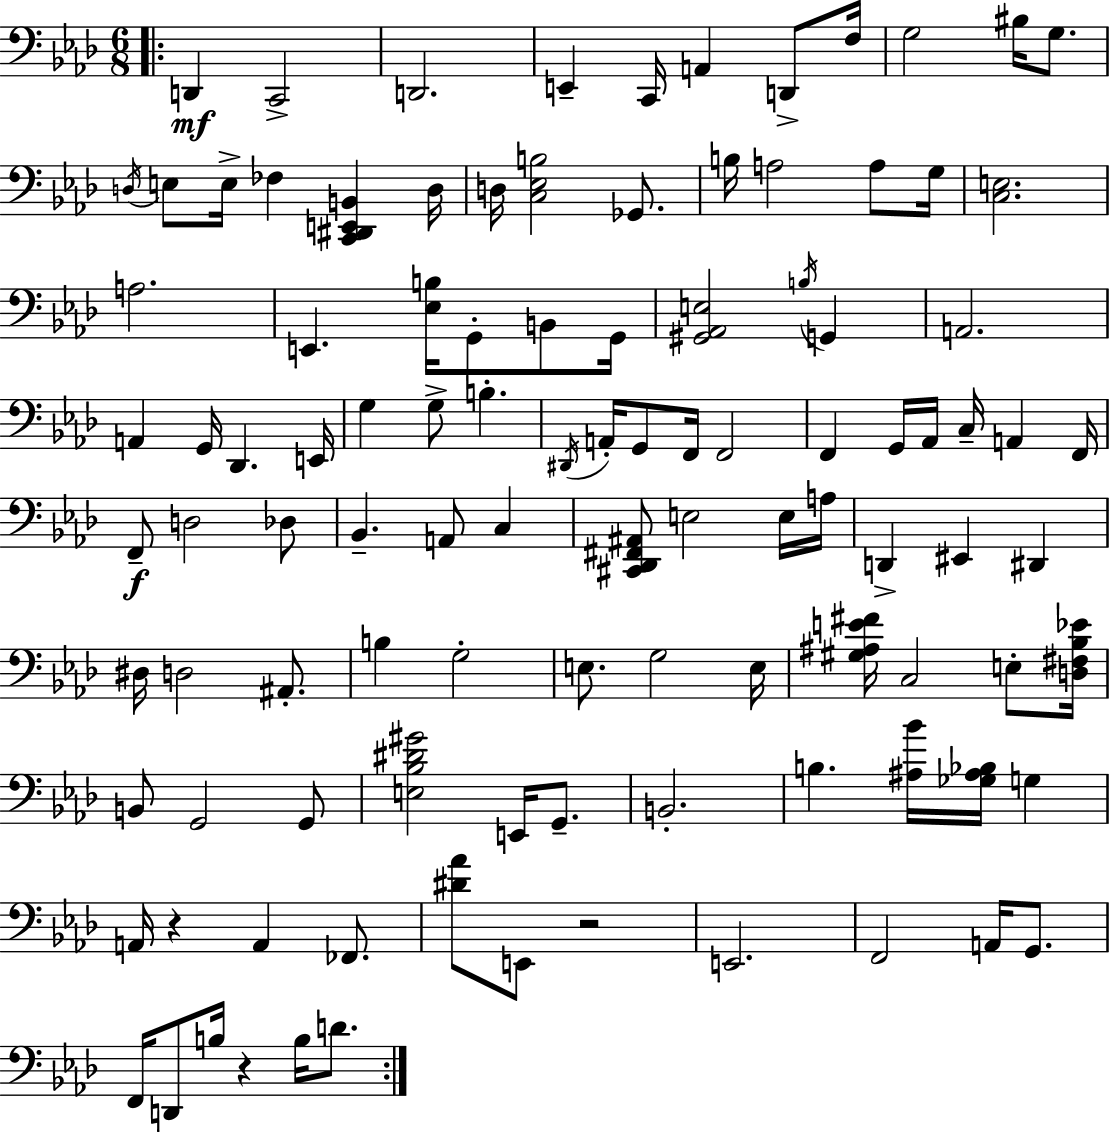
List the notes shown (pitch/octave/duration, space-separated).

D2/q C2/h D2/h. E2/q C2/s A2/q D2/e F3/s G3/h B#3/s G3/e. {D3/s} E3/e E3/s Fb3/q [C2,D#2,E2,B2]/q D3/s D3/s [C3,Eb3,B3]/h Gb2/e. B3/s A3/h A3/e G3/s [C3,E3]/h. A3/h. E2/q. [Eb3,B3]/s G2/e B2/e G2/s [G#2,Ab2,E3]/h {B3/s} G2/q A2/h. A2/q G2/s Db2/q. E2/s G3/q G3/e B3/q. {D#2/s} A2/s G2/e F2/s F2/h F2/q G2/s Ab2/s C3/s A2/q F2/s F2/e D3/h Db3/e Bb2/q. A2/e C3/q [C#2,Db2,F#2,A#2]/e E3/h E3/s A3/s D2/q E#2/q D#2/q D#3/s D3/h A#2/e. B3/q G3/h E3/e. G3/h E3/s [G#3,A#3,E4,F#4]/s C3/h E3/e [D3,F#3,Bb3,Eb4]/s B2/e G2/h G2/e [E3,Bb3,D#4,G#4]/h E2/s G2/e. B2/h. B3/q. [A#3,Bb4]/s [Gb3,A#3,Bb3]/s G3/q A2/s R/q A2/q Fb2/e. [D#4,Ab4]/e E2/e R/h E2/h. F2/h A2/s G2/e. F2/s D2/e B3/s R/q B3/s D4/e.